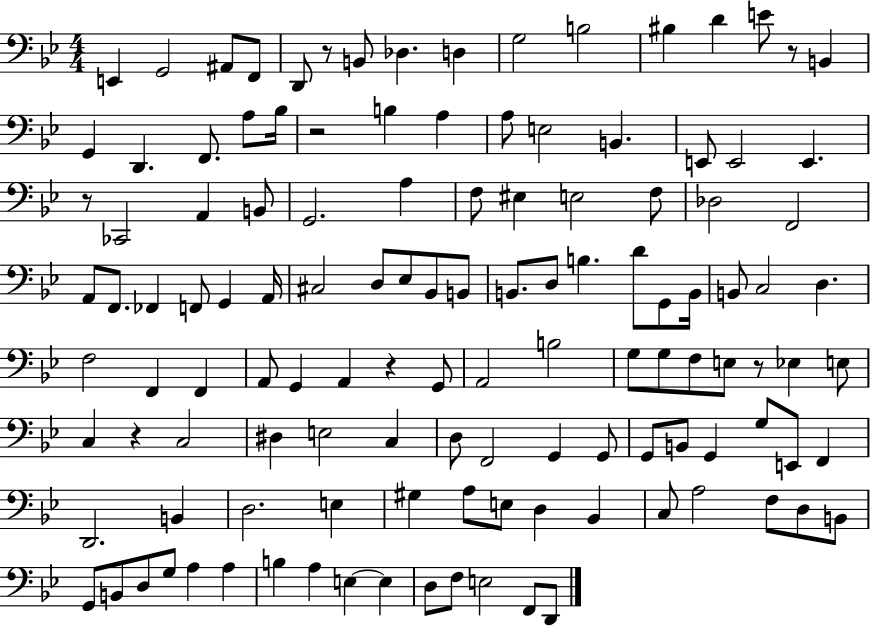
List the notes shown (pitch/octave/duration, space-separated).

E2/q G2/h A#2/e F2/e D2/e R/e B2/e Db3/q. D3/q G3/h B3/h B#3/q D4/q E4/e R/e B2/q G2/q D2/q. F2/e. A3/e Bb3/s R/h B3/q A3/q A3/e E3/h B2/q. E2/e E2/h E2/q. R/e Cb2/h A2/q B2/e G2/h. A3/q F3/e E#3/q E3/h F3/e Db3/h F2/h A2/e F2/e. Fb2/q F2/e G2/q A2/s C#3/h D3/e Eb3/e Bb2/e B2/e B2/e. D3/e B3/q. D4/e G2/e B2/s B2/e C3/h D3/q. F3/h F2/q F2/q A2/e G2/q A2/q R/q G2/e A2/h B3/h G3/e G3/e F3/e E3/e R/e Eb3/q E3/e C3/q R/q C3/h D#3/q E3/h C3/q D3/e F2/h G2/q G2/e G2/e B2/e G2/q G3/e E2/e F2/q D2/h. B2/q D3/h. E3/q G#3/q A3/e E3/e D3/q Bb2/q C3/e A3/h F3/e D3/e B2/e G2/e B2/e D3/e G3/e A3/q A3/q B3/q A3/q E3/q E3/q D3/e F3/e E3/h F2/e D2/e